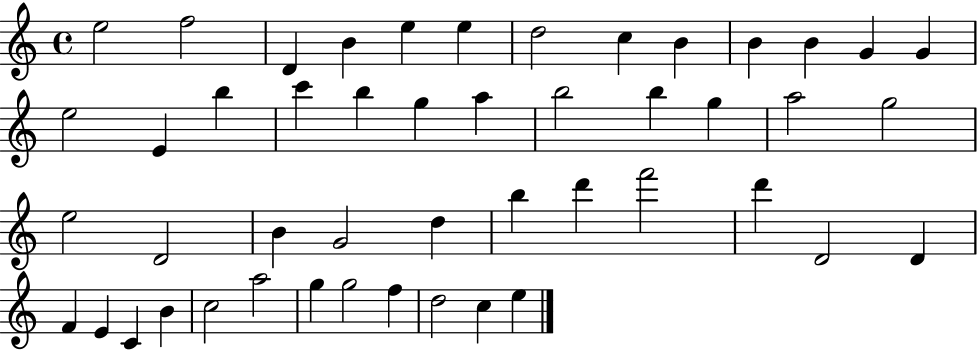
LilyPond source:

{
  \clef treble
  \time 4/4
  \defaultTimeSignature
  \key c \major
  e''2 f''2 | d'4 b'4 e''4 e''4 | d''2 c''4 b'4 | b'4 b'4 g'4 g'4 | \break e''2 e'4 b''4 | c'''4 b''4 g''4 a''4 | b''2 b''4 g''4 | a''2 g''2 | \break e''2 d'2 | b'4 g'2 d''4 | b''4 d'''4 f'''2 | d'''4 d'2 d'4 | \break f'4 e'4 c'4 b'4 | c''2 a''2 | g''4 g''2 f''4 | d''2 c''4 e''4 | \break \bar "|."
}